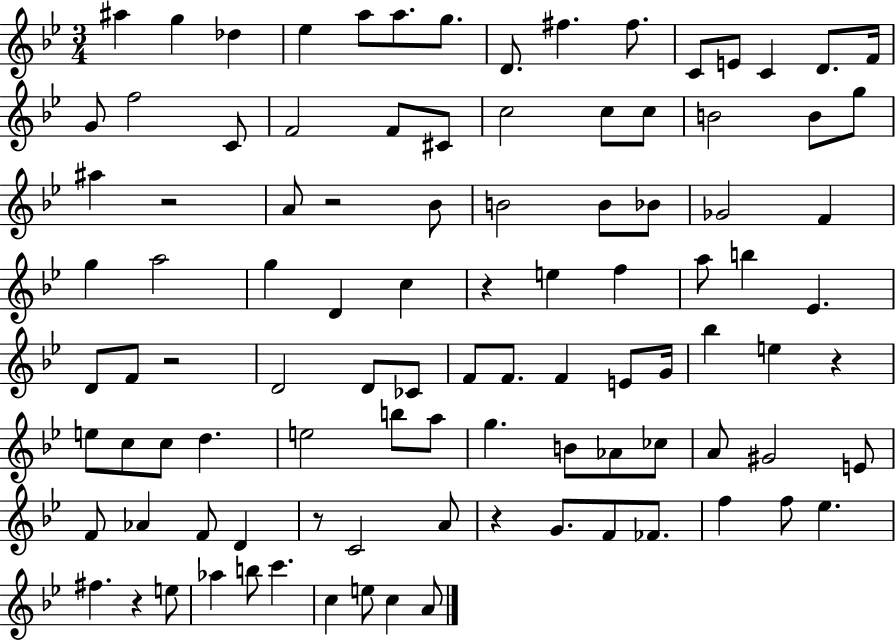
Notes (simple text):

A#5/q G5/q Db5/q Eb5/q A5/e A5/e. G5/e. D4/e. F#5/q. F#5/e. C4/e E4/e C4/q D4/e. F4/s G4/e F5/h C4/e F4/h F4/e C#4/e C5/h C5/e C5/e B4/h B4/e G5/e A#5/q R/h A4/e R/h Bb4/e B4/h B4/e Bb4/e Gb4/h F4/q G5/q A5/h G5/q D4/q C5/q R/q E5/q F5/q A5/e B5/q Eb4/q. D4/e F4/e R/h D4/h D4/e Cb4/e F4/e F4/e. F4/q E4/e G4/s Bb5/q E5/q R/q E5/e C5/e C5/e D5/q. E5/h B5/e A5/e G5/q. B4/e Ab4/e Cb5/e A4/e G#4/h E4/e F4/e Ab4/q F4/e D4/q R/e C4/h A4/e R/q G4/e. F4/e Fb4/e. F5/q F5/e Eb5/q. F#5/q. R/q E5/e Ab5/q B5/e C6/q. C5/q E5/e C5/q A4/e